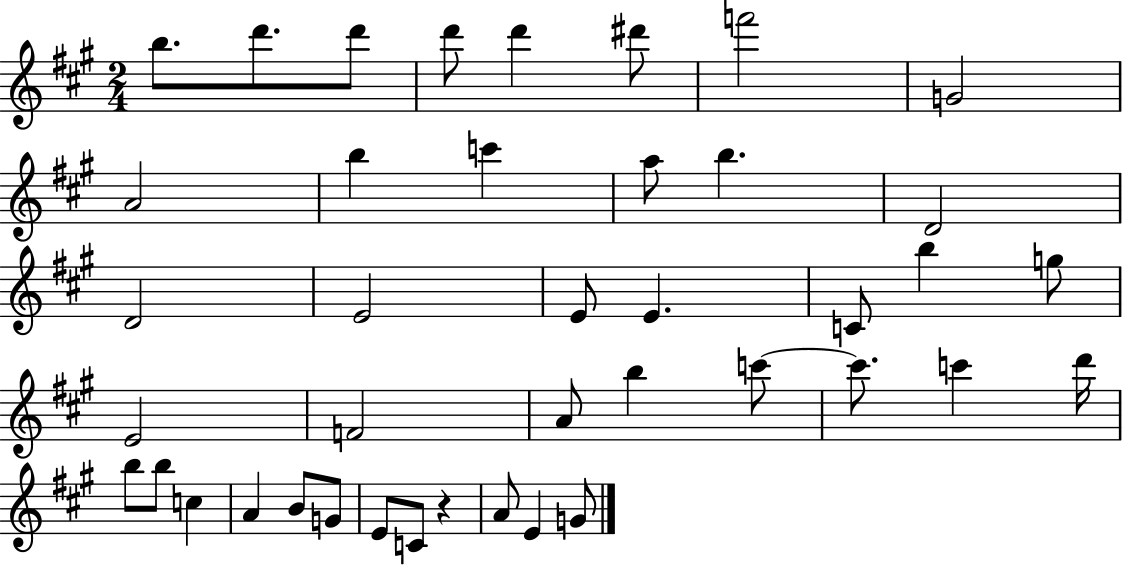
B5/e. D6/e. D6/e D6/e D6/q D#6/e F6/h G4/h A4/h B5/q C6/q A5/e B5/q. D4/h D4/h E4/h E4/e E4/q. C4/e B5/q G5/e E4/h F4/h A4/e B5/q C6/e C6/e. C6/q D6/s B5/e B5/e C5/q A4/q B4/e G4/e E4/e C4/e R/q A4/e E4/q G4/e